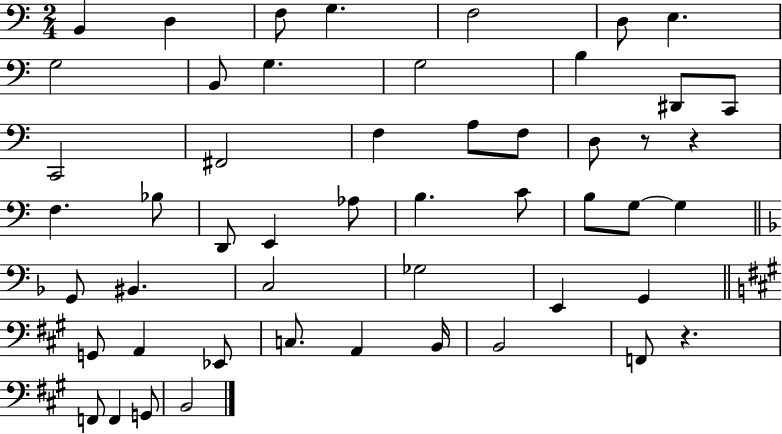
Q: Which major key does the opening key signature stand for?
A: C major